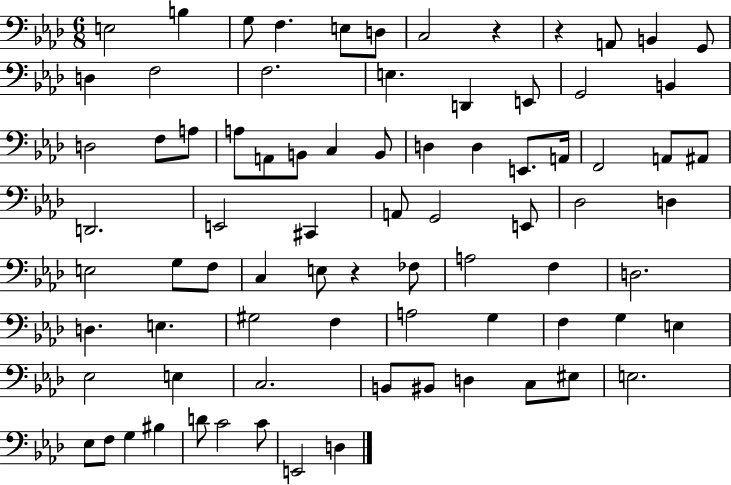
{
  \clef bass
  \numericTimeSignature
  \time 6/8
  \key aes \major
  e2 b4 | g8 f4. e8 d8 | c2 r4 | r4 a,8 b,4 g,8 | \break d4 f2 | f2. | e4. d,4 e,8 | g,2 b,4 | \break d2 f8 a8 | a8 a,8 b,8 c4 b,8 | d4 d4 e,8. a,16 | f,2 a,8 ais,8 | \break d,2. | e,2 cis,4 | a,8 g,2 e,8 | des2 d4 | \break e2 g8 f8 | c4 e8 r4 fes8 | a2 f4 | d2. | \break d4. e4. | gis2 f4 | a2 g4 | f4 g4 e4 | \break ees2 e4 | c2. | b,8 bis,8 d4 c8 eis8 | e2. | \break ees8 f8 g4 bis4 | d'8 c'2 c'8 | e,2 d4 | \bar "|."
}